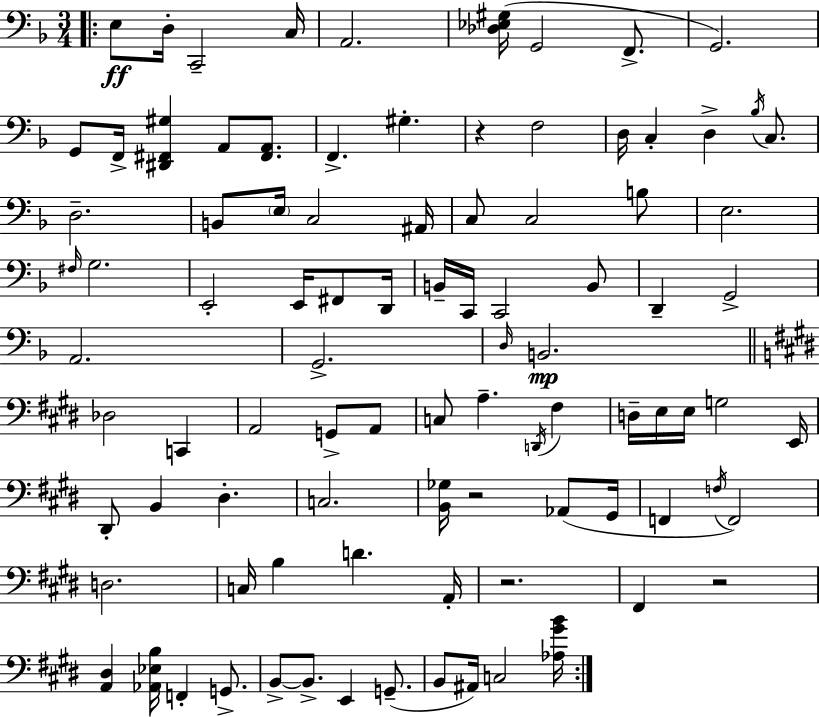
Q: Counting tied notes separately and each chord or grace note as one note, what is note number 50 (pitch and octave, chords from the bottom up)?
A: A2